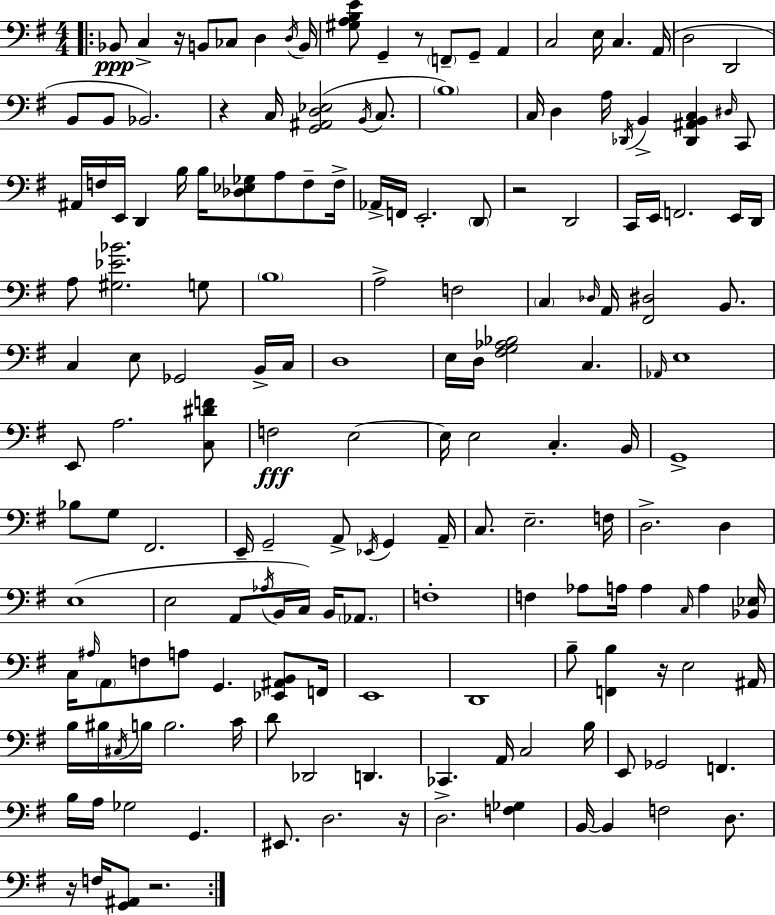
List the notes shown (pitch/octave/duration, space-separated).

Bb2/e C3/q R/s B2/e Cb3/e D3/q {D3/s} B2/s [G#3,A3,B3,E4]/e G2/q R/e F2/e G2/e A2/q C3/h E3/s C3/q. A2/s D3/h D2/h B2/e B2/e Bb2/h. R/q C3/s [G2,A#2,D3,Eb3]/h {B2/s} C3/e. B3/w C3/s D3/q A3/s {Db2/s} B2/q [Db2,A#2,B2,C3]/q {D#3/s} C2/e A#2/s F3/s E2/s D2/q B3/s B3/s [Db3,Eb3,Gb3]/e A3/e F3/e F3/s Ab2/s F2/s E2/h. D2/e R/h D2/h C2/s E2/s F2/h. E2/s D2/s A3/e [G#3,Eb4,Bb4]/h. G3/e B3/w A3/h F3/h C3/q {Db3/s} A2/s [F#2,D#3]/h B2/e. C3/q E3/e Gb2/h B2/s C3/s D3/w E3/s D3/s [F#3,G3,Ab3,Bb3]/h C3/q. {Ab2/s} E3/w E2/e A3/h. [C3,D#4,F4]/e F3/h E3/h E3/s E3/h C3/q. B2/s G2/w Bb3/e G3/e F#2/h. E2/s G2/h A2/e {Eb2/s} G2/q A2/s C3/e. E3/h. F3/s D3/h. D3/q E3/w E3/h A2/e {Ab3/s} B2/s C3/s B2/s Ab2/e. F3/w F3/q Ab3/e A3/s A3/q {C3/s} A3/q [Bb2,Eb3]/s C3/s {A#3/s} A2/e F3/e A3/e G2/q. [Eb2,A#2,B2]/e F2/s E2/w D2/w B3/e [F2,B3]/q R/s E3/h A#2/s B3/s B#3/s {C#3/s} B3/s B3/h. C4/s D4/e Db2/h D2/q. Cb2/q. A2/s C3/h B3/s E2/e Gb2/h F2/q. B3/s A3/s Gb3/h G2/q. E#2/e. D3/h. R/s D3/h. [F3,Gb3]/q B2/s B2/q F3/h D3/e. R/s F3/s [G2,A#2]/e R/h.